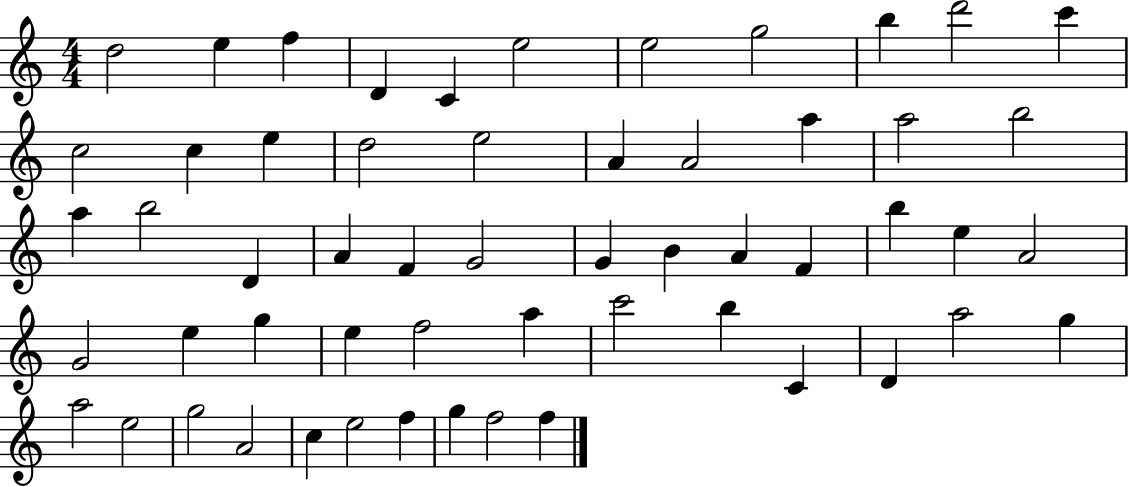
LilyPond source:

{
  \clef treble
  \numericTimeSignature
  \time 4/4
  \key c \major
  d''2 e''4 f''4 | d'4 c'4 e''2 | e''2 g''2 | b''4 d'''2 c'''4 | \break c''2 c''4 e''4 | d''2 e''2 | a'4 a'2 a''4 | a''2 b''2 | \break a''4 b''2 d'4 | a'4 f'4 g'2 | g'4 b'4 a'4 f'4 | b''4 e''4 a'2 | \break g'2 e''4 g''4 | e''4 f''2 a''4 | c'''2 b''4 c'4 | d'4 a''2 g''4 | \break a''2 e''2 | g''2 a'2 | c''4 e''2 f''4 | g''4 f''2 f''4 | \break \bar "|."
}